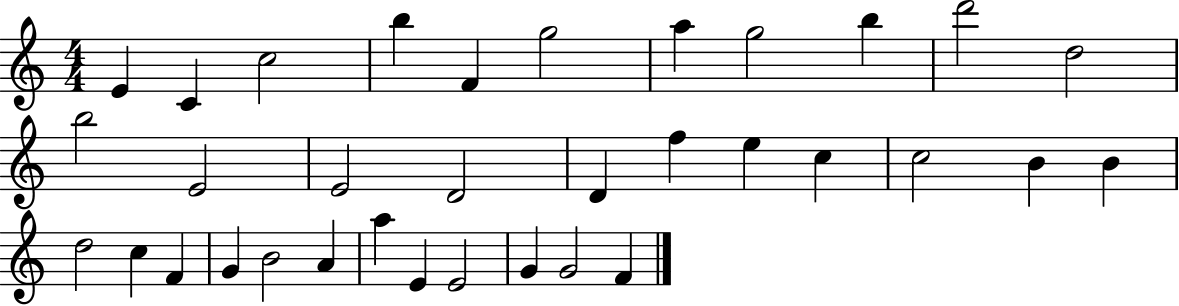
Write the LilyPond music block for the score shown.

{
  \clef treble
  \numericTimeSignature
  \time 4/4
  \key c \major
  e'4 c'4 c''2 | b''4 f'4 g''2 | a''4 g''2 b''4 | d'''2 d''2 | \break b''2 e'2 | e'2 d'2 | d'4 f''4 e''4 c''4 | c''2 b'4 b'4 | \break d''2 c''4 f'4 | g'4 b'2 a'4 | a''4 e'4 e'2 | g'4 g'2 f'4 | \break \bar "|."
}